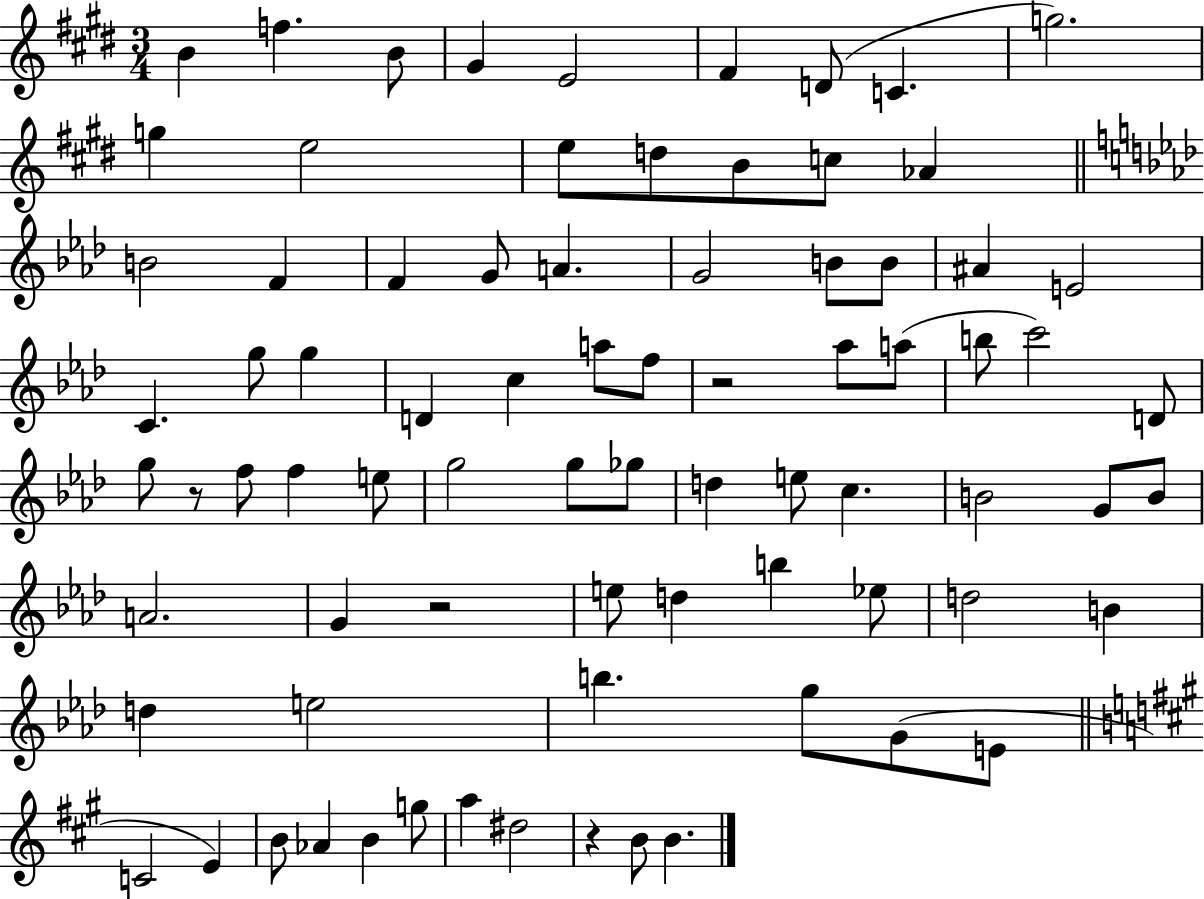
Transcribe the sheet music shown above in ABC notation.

X:1
T:
M:3/4
L:1/8
K:E
B2 =f3 B | G2 E4 | F2 (=D =C3 | =g6) |
=g2 e4 | e =d B =c _A2 ||
K:Ab
=B4 F2 | F2 G =A3 | G4 =B =B | ^A2 =E4 |
C3 g g2 | =D2 c2 =a f | z4 a (=a | =b c'4) =D |
g z f f2 =e | g4 g _g | =d2 =e c3 | =B4 G =B |
=A6 | G2 z4 | =e =d2 =b2 _e | =d4 =B2 |
=d2 =e4 | =b3 g (G =E ||
K:A
=C4 E2) | B _A2 B2 =g | a2 ^d4 | z2 B B3 |]